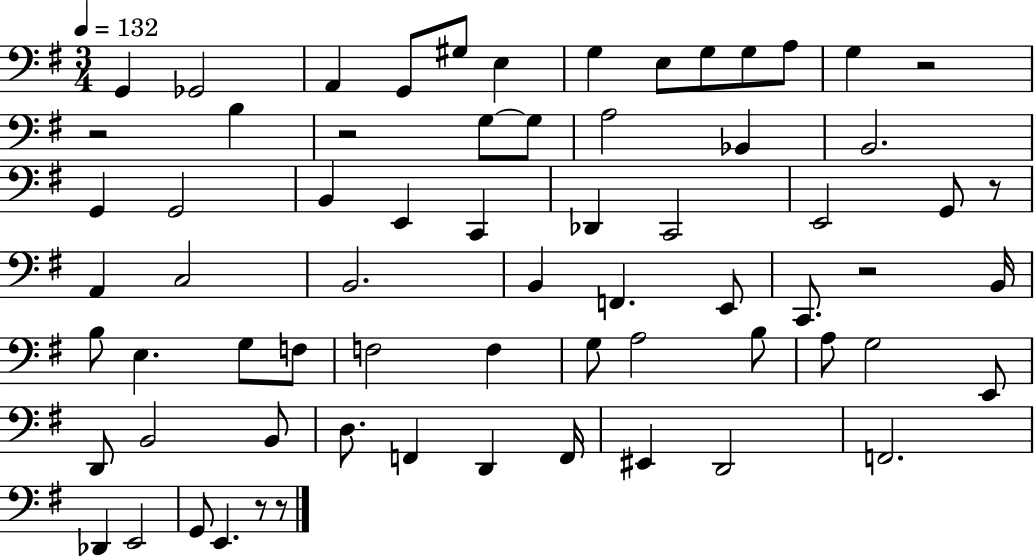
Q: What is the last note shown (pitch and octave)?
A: E2